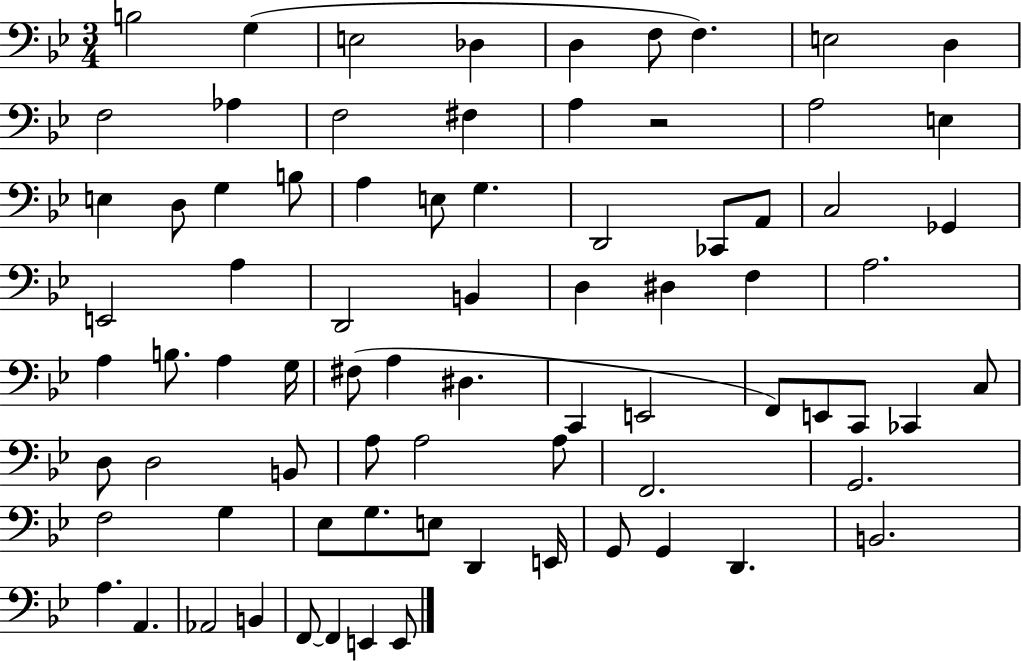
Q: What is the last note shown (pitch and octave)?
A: E2